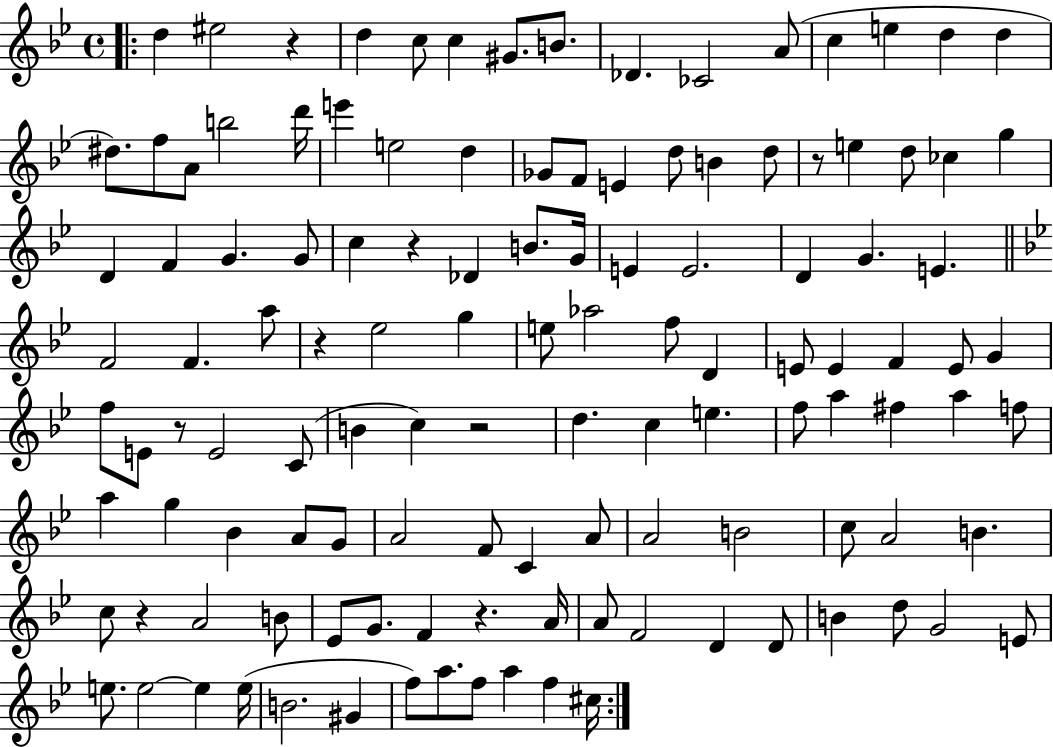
{
  \clef treble
  \time 4/4
  \defaultTimeSignature
  \key bes \major
  \repeat volta 2 { \bar ".|:" d''4 eis''2 r4 | d''4 c''8 c''4 gis'8. b'8. | des'4. ces'2 a'8( | c''4 e''4 d''4 d''4 | \break dis''8.) f''8 a'8 b''2 d'''16 | e'''4 e''2 d''4 | ges'8 f'8 e'4 d''8 b'4 d''8 | r8 e''4 d''8 ces''4 g''4 | \break d'4 f'4 g'4. g'8 | c''4 r4 des'4 b'8. g'16 | e'4 e'2. | d'4 g'4. e'4. | \break \bar "||" \break \key g \minor f'2 f'4. a''8 | r4 ees''2 g''4 | e''8 aes''2 f''8 d'4 | e'8 e'4 f'4 e'8 g'4 | \break f''8 e'8 r8 e'2 c'8( | b'4 c''4) r2 | d''4. c''4 e''4. | f''8 a''4 fis''4 a''4 f''8 | \break a''4 g''4 bes'4 a'8 g'8 | a'2 f'8 c'4 a'8 | a'2 b'2 | c''8 a'2 b'4. | \break c''8 r4 a'2 b'8 | ees'8 g'8. f'4 r4. a'16 | a'8 f'2 d'4 d'8 | b'4 d''8 g'2 e'8 | \break e''8. e''2~ e''4 e''16( | b'2. gis'4 | f''8) a''8. f''8 a''4 f''4 cis''16 | }
}